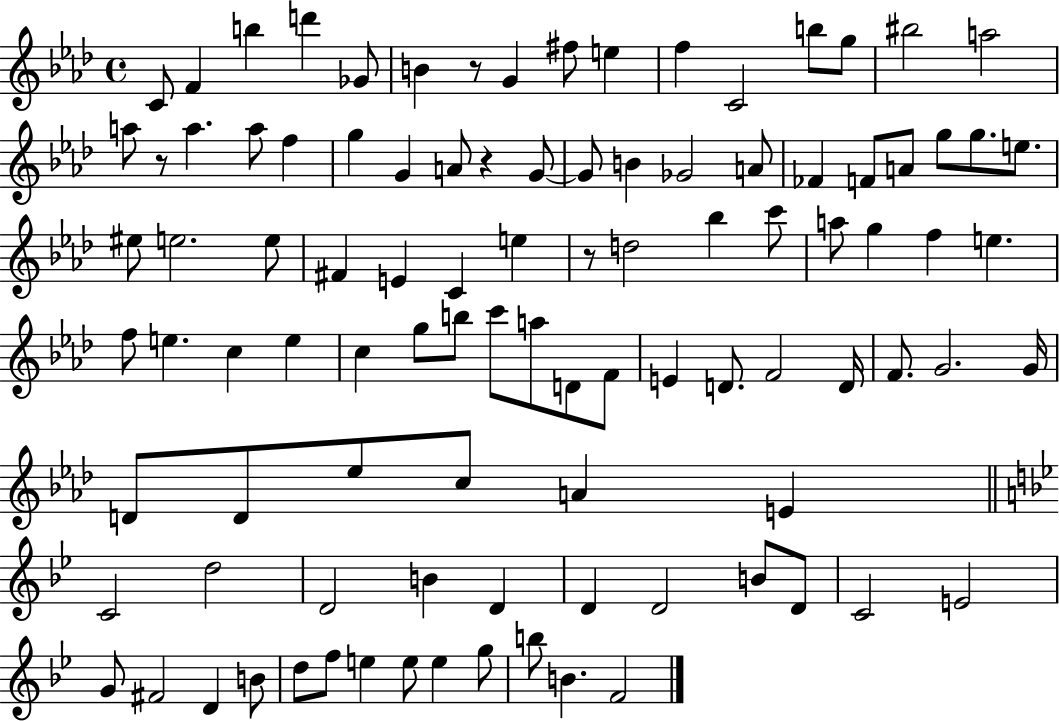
X:1
T:
M:C
L:1/8
K:Ab
C F2 =b2 =d'2 _G | =B2 z G2 ^f =e2 | f2 C4 =b g | ^b4 =a4 |
=a z =a3 =a f2 | g2 G2 =A z2 G- | G =B2 _G4 =A | _F2 =F =A g g3/2 =e3/2 |
^e =e6 =e | ^F2 =E2 C2 =e2 | z =d4 b2 c' | =a g2 f2 =e3 |
f =e3 c2 =e2 | c2 g =b c' =a =D F | =E2 =D3/2 F4 =D/2 | F3/2 G6 G/2 |
=D =D e c =A2 =E2 ||
K:Bb
C4 d4 | D4 =B2 D2 | D2 D4 =B D | C4 =E4 |
G ^F4 D2 =B | d f =e2 =e =e2 g | =b =B3 F4 |]